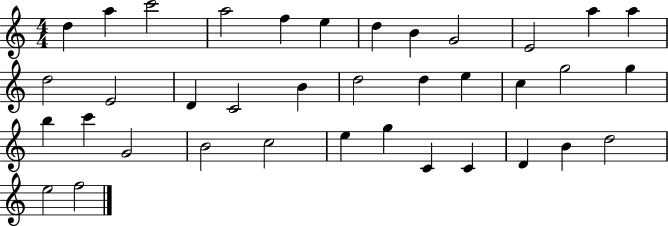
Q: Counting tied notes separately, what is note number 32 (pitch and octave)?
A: C4